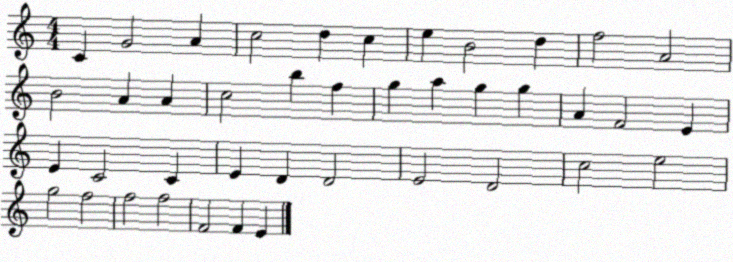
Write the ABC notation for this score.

X:1
T:
M:4/4
L:1/8
K:C
C2 G4 A2 | c4 d2 c2 | e2 B4 d2 | f4 A4 |
B4 A2 A2 | c4 b2 f2 | g2 a2 g2 g2 | A2 F4 E2 |
E2 C4 C2 | E2 D2 D4 | E4 D4 | c4 e4 |
g4 f4 | f4 f4 | F4 F2 E2 |]